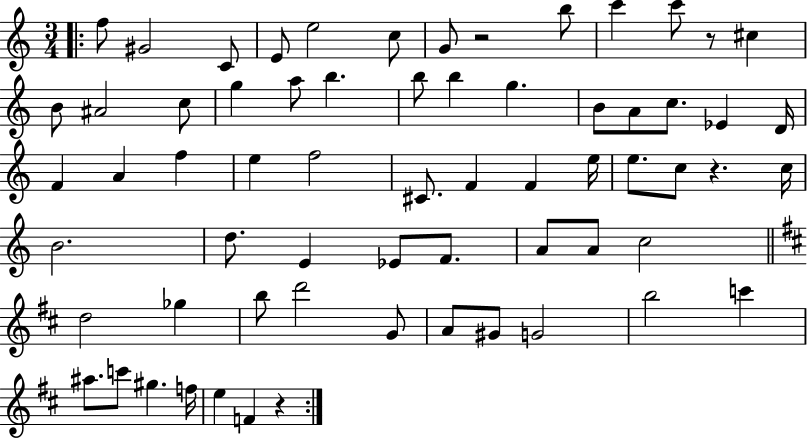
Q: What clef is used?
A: treble